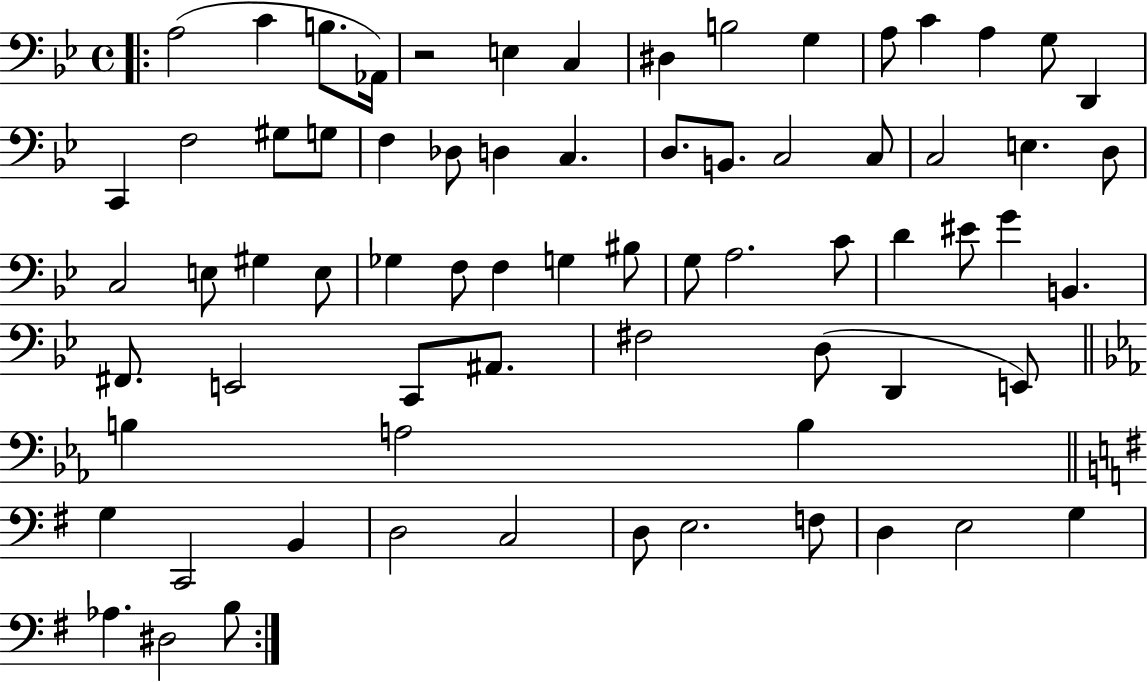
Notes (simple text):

A3/h C4/q B3/e. Ab2/s R/h E3/q C3/q D#3/q B3/h G3/q A3/e C4/q A3/q G3/e D2/q C2/q F3/h G#3/e G3/e F3/q Db3/e D3/q C3/q. D3/e. B2/e. C3/h C3/e C3/h E3/q. D3/e C3/h E3/e G#3/q E3/e Gb3/q F3/e F3/q G3/q B#3/e G3/e A3/h. C4/e D4/q E#4/e G4/q B2/q. F#2/e. E2/h C2/e A#2/e. F#3/h D3/e D2/q E2/e B3/q A3/h B3/q G3/q C2/h B2/q D3/h C3/h D3/e E3/h. F3/e D3/q E3/h G3/q Ab3/q. D#3/h B3/e